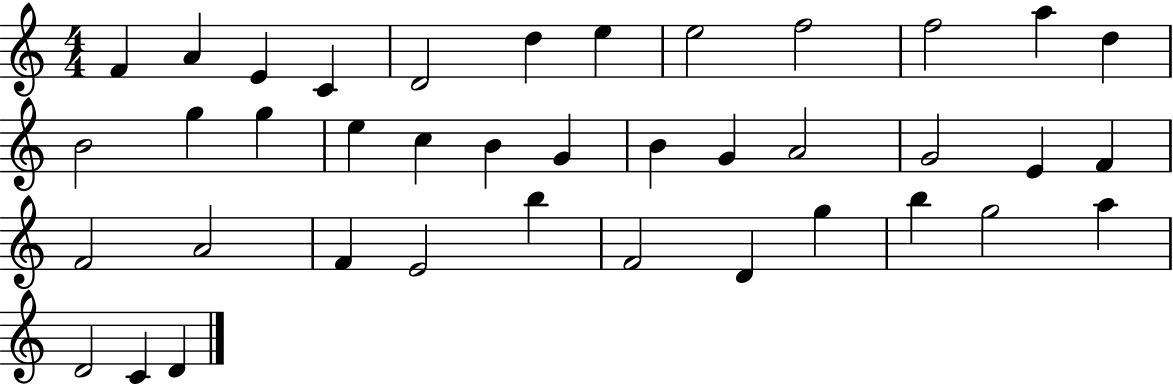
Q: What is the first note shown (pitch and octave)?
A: F4